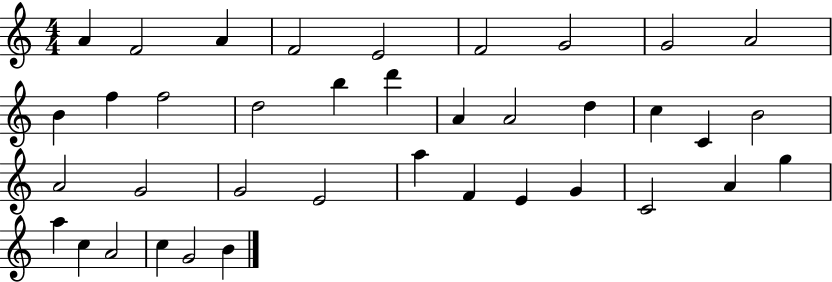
X:1
T:
M:4/4
L:1/8
K:C
A2 F4 A2 | F4 E4 | F4 G4 | G4 A4 |
B2 f2 f4 | d4 b2 d'2 | A2 A4 d2 | c2 C2 B4 |
A4 G4 | G4 E4 | a2 F2 E2 G2 | C4 A2 g2 |
a2 c2 A4 | c2 G4 B2 |]